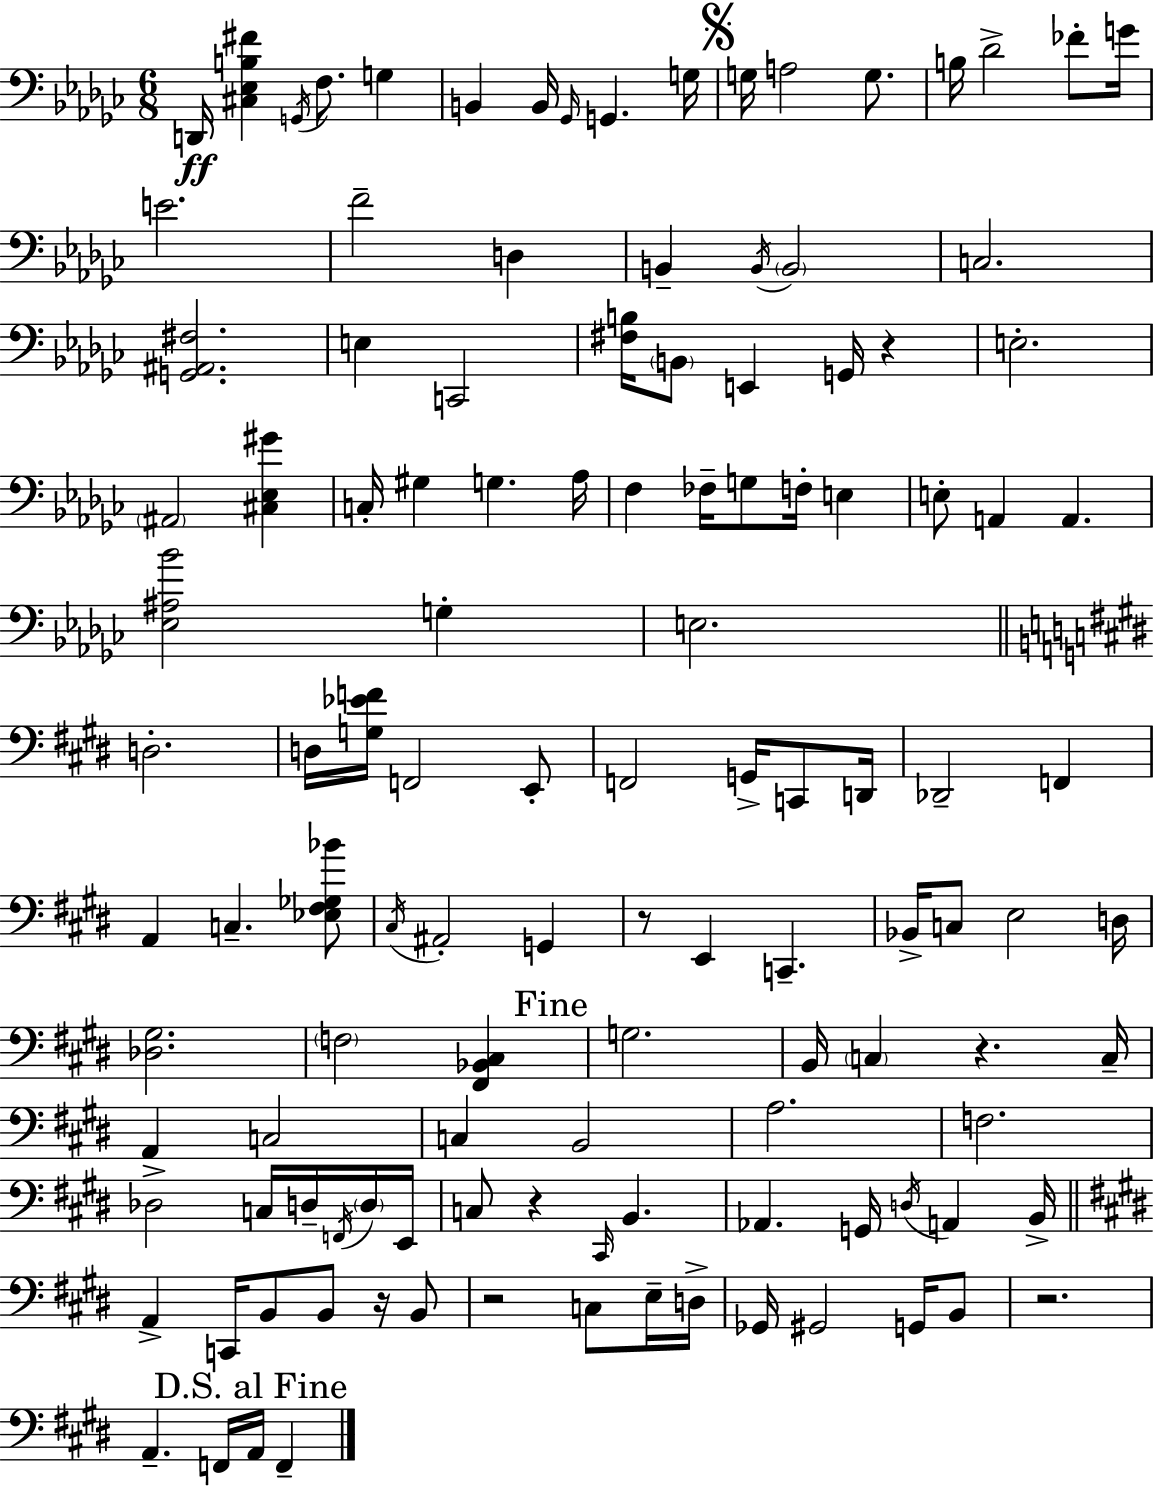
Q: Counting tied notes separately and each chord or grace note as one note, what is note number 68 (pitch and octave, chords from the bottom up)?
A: C2